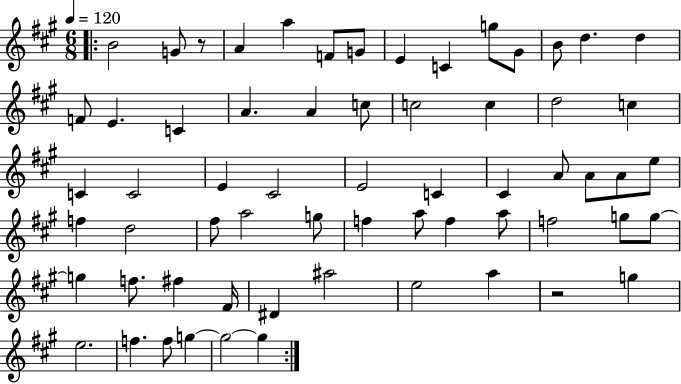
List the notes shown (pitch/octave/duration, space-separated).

B4/h G4/e R/e A4/q A5/q F4/e G4/e E4/q C4/q G5/e G#4/e B4/e D5/q. D5/q F4/e E4/q. C4/q A4/q. A4/q C5/e C5/h C5/q D5/h C5/q C4/q C4/h E4/q C#4/h E4/h C4/q C#4/q A4/e A4/e A4/e E5/e F5/q D5/h F#5/e A5/h G5/e F5/q A5/e F5/q A5/e F5/h G5/e G5/e G5/q F5/e. F#5/q F#4/s D#4/q A#5/h E5/h A5/q R/h G5/q E5/h. F5/q. F5/e G5/q G5/h G5/q